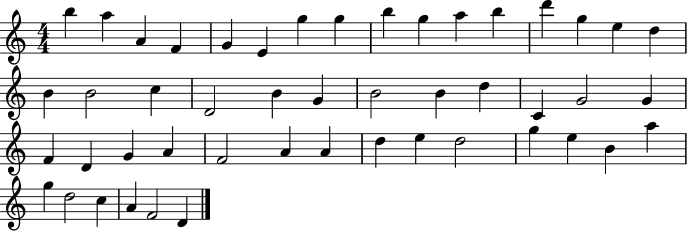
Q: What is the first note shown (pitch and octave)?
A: B5